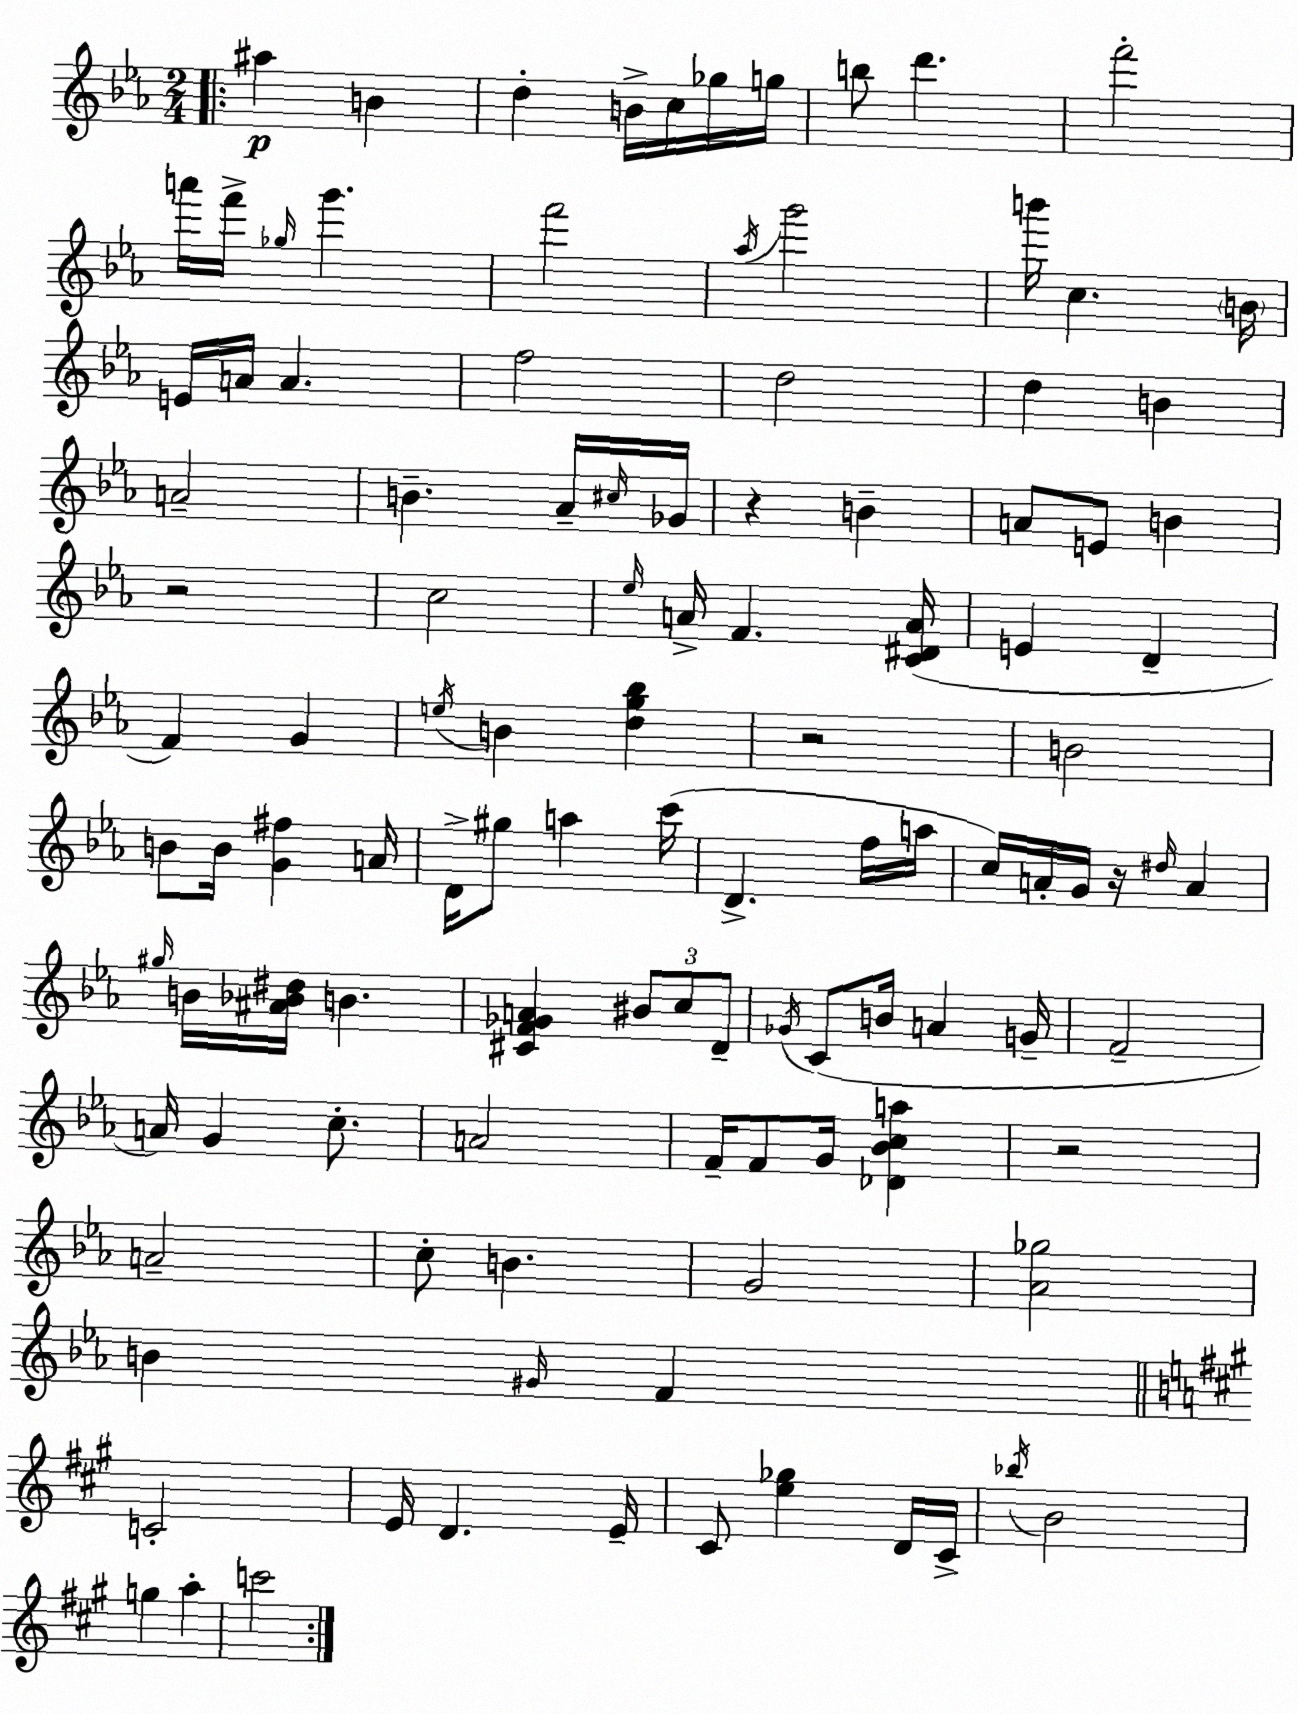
X:1
T:
M:2/4
L:1/8
K:Cm
|: !p!^a2 =B2 | .d2 !accent!=B/2 c/2 _g/2 =g/2 | =b d'3 | .f'4 |
=a'/2 !accent!f'/2 {_g/2} =g'3 | f'4 | {/a/2} g'4 | =b'/2 c3 =B/2 |
=E/2 =A/2 =A3 | f4 | d4 | d2 =B2 |
!tenuto!=A4 | !tenuto!=B3 !tenuto!A/2 {^c/2} _G/2 | z2 !tenuto!=B2 | =A =E =B2 |
z4 | c4 | {e/2} !accent!=A/2 F3 ([C^D=A]/2 | =E2 !tenuto!D2 |
F2) G2 | {/=e/2} =B2 [dg_b]2 | z4 | =B4 |
=B =B/2 [G^f]2 =A/2 | !accent!D/2 ^g =a2 (c'/2 | !accent!D3 f/2 =a/2 | c/2) .=A/2 G/2 z/2 {^d/2} =A2 |
{^g/2} =B/2 [^A_B^d]/2 =B3 | [^CF_G=A]2 (3^B =c !tenuto!D | {/_G/2} (C =B/2 =A2 !tenuto!=G/2 | !tenuto!F4 |
=A/2) G2 .c3/2 | =A4 | !tenuto!F/2 F G/2 [_DBc=a]2 | z4 |
!tenuto!=A4 | .c =B3 | G4 | [A_g]4 |
=B2 {^G/2} F2 ||
K:A
.=C4 | E/2 D3 !tenuto!E/2 | C [e_g]2 D/2 !accent!C/2 | {/_b/2} =B4 |
=g2 .a2 | =c'4 :|